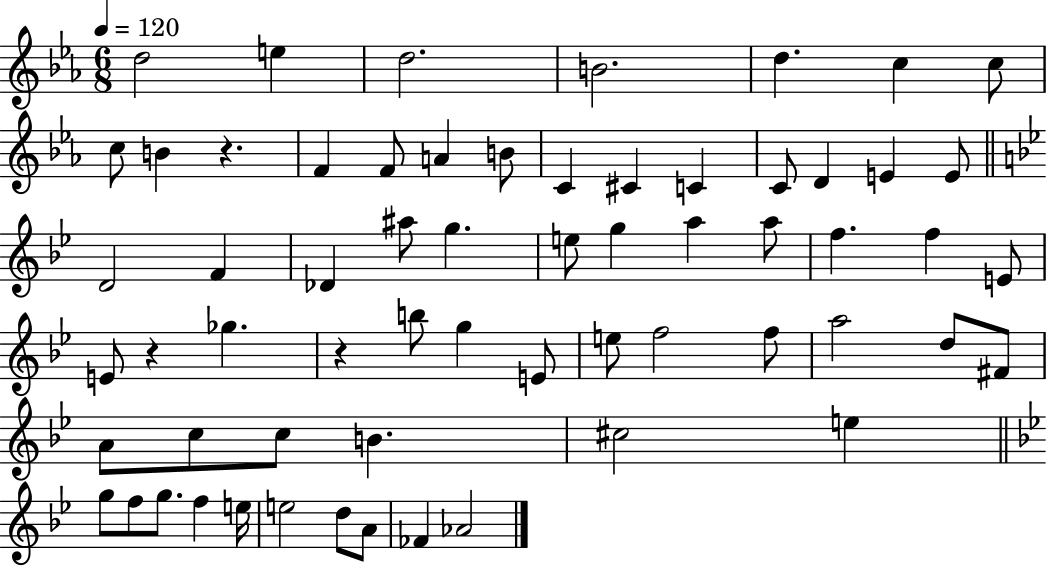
D5/h E5/q D5/h. B4/h. D5/q. C5/q C5/e C5/e B4/q R/q. F4/q F4/e A4/q B4/e C4/q C#4/q C4/q C4/e D4/q E4/q E4/e D4/h F4/q Db4/q A#5/e G5/q. E5/e G5/q A5/q A5/e F5/q. F5/q E4/e E4/e R/q Gb5/q. R/q B5/e G5/q E4/e E5/e F5/h F5/e A5/h D5/e F#4/e A4/e C5/e C5/e B4/q. C#5/h E5/q G5/e F5/e G5/e. F5/q E5/s E5/h D5/e A4/e Fb4/q Ab4/h